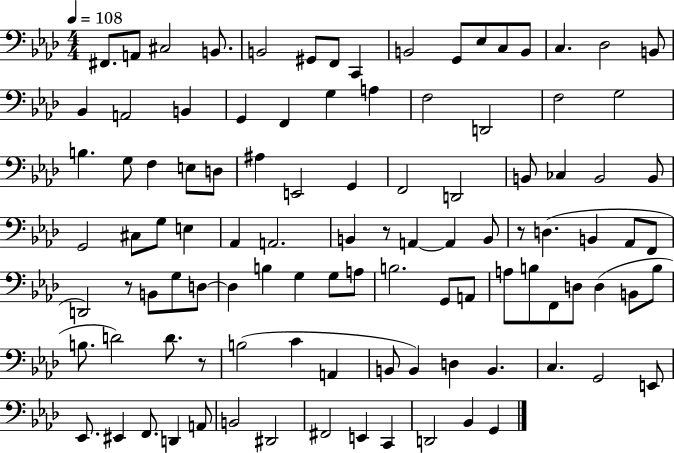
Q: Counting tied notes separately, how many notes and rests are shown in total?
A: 104